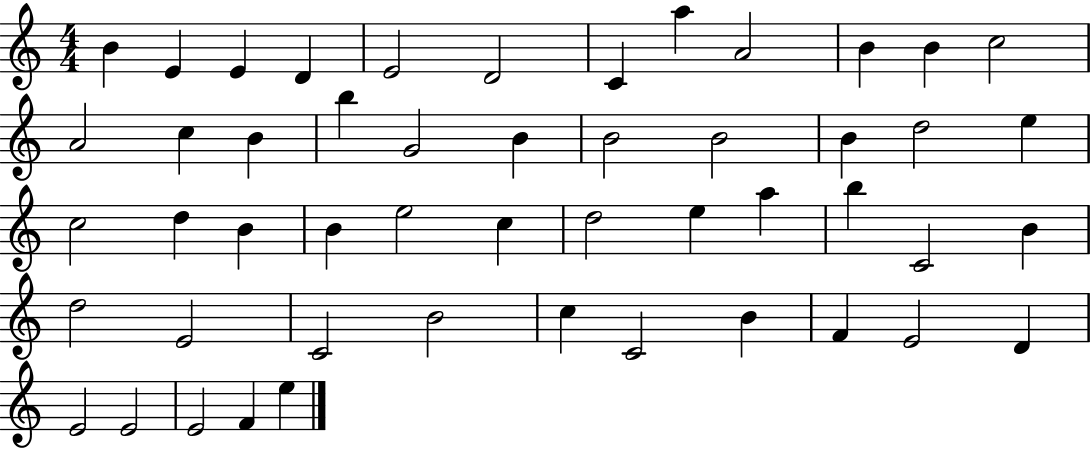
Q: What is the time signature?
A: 4/4